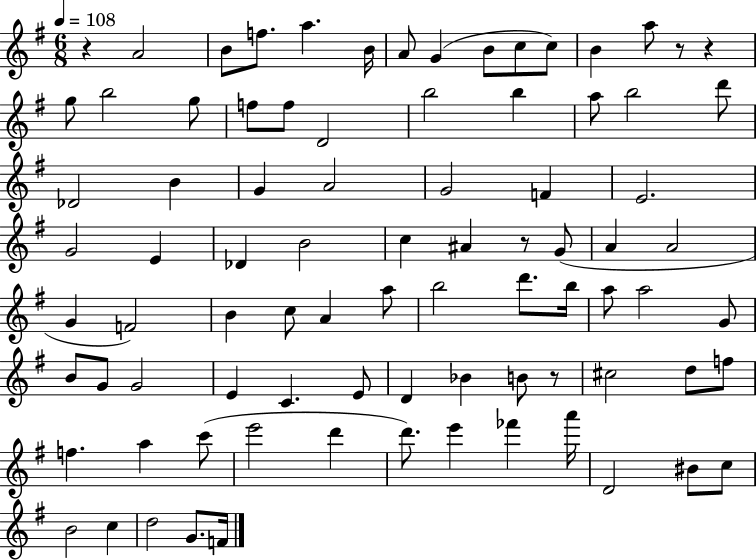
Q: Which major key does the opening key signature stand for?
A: G major